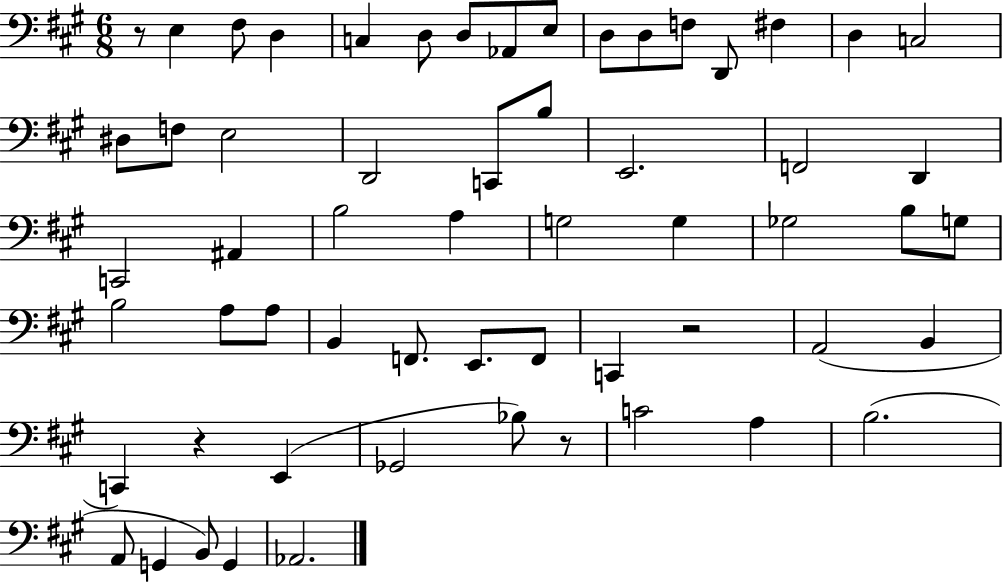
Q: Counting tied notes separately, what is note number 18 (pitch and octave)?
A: E3